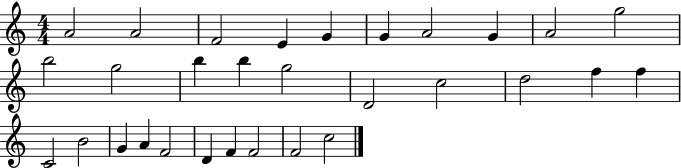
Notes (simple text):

A4/h A4/h F4/h E4/q G4/q G4/q A4/h G4/q A4/h G5/h B5/h G5/h B5/q B5/q G5/h D4/h C5/h D5/h F5/q F5/q C4/h B4/h G4/q A4/q F4/h D4/q F4/q F4/h F4/h C5/h